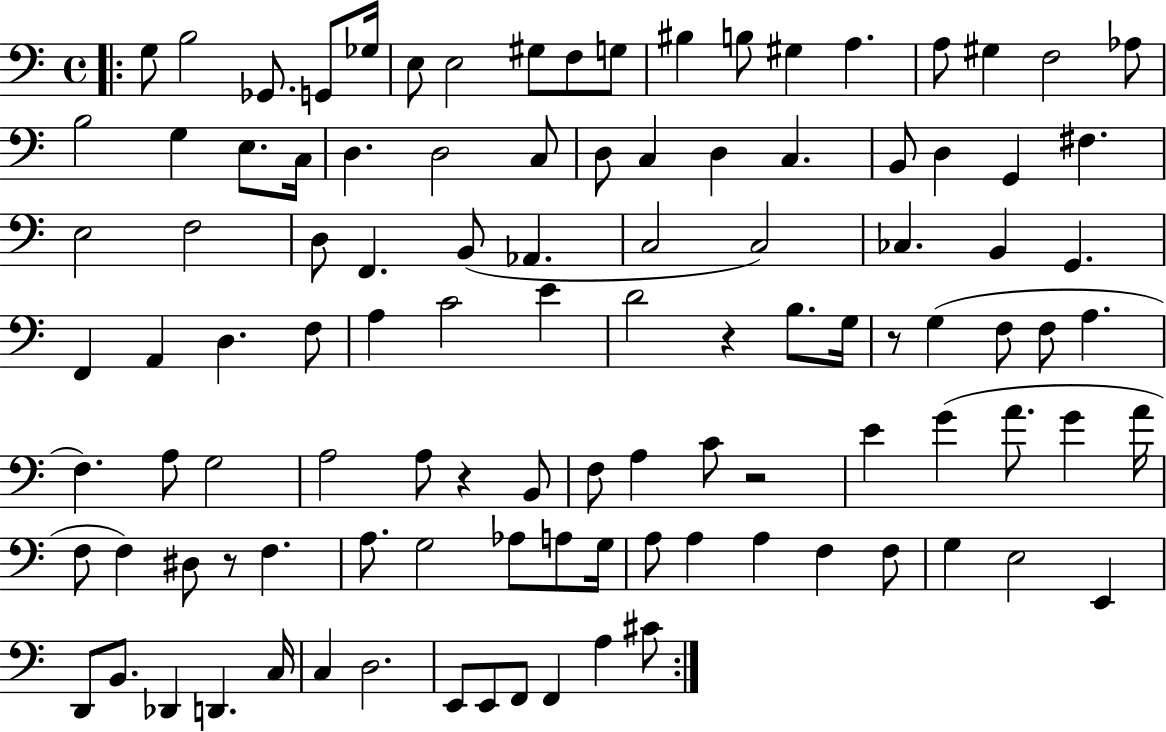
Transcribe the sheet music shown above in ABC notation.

X:1
T:
M:C
L:1/8
K:C clef=bass
|: G, B,4 _G,,3/2 =G,, _G,/2 | E, E,4 ^G, F, =G, | ^B,2 =B, ^G,2 A,3 | A, ^G,2 F,4 _A, |
B,4 G,2 E,3/2 C,/2 | D,3 D,4 C, | D, C,2 D,2 C,3 | B,, D,2 G,,2 ^F,3 |
E,4 F,4 | D, F,,3 (B,, _A,,3 | C,4 C,4) | _C,3 B,,2 G,,3 |
F,,2 A,,2 D,3 F, | A,2 C4 E2 | D4 z2 B,3/2 G,/2 | z (G,2 F, F, A,3 |
F,3) A, G,4 | A,4 A, z2 B,, | F, A,2 C z4 | E2 (G2 A3/2 G2 A/2 |
F, F,2) ^D, z F,3 | A,3/2 G,4 _A, =A, G,/2 | A, A,2 A,2 F,2 F, | G,2 E,4 E,,2 |
D,, B,,3/2 _D,,2 =D,,3 C,/2 | C,2 D,6 | E,, E,, F,, F,,2 A,2 ^C :|